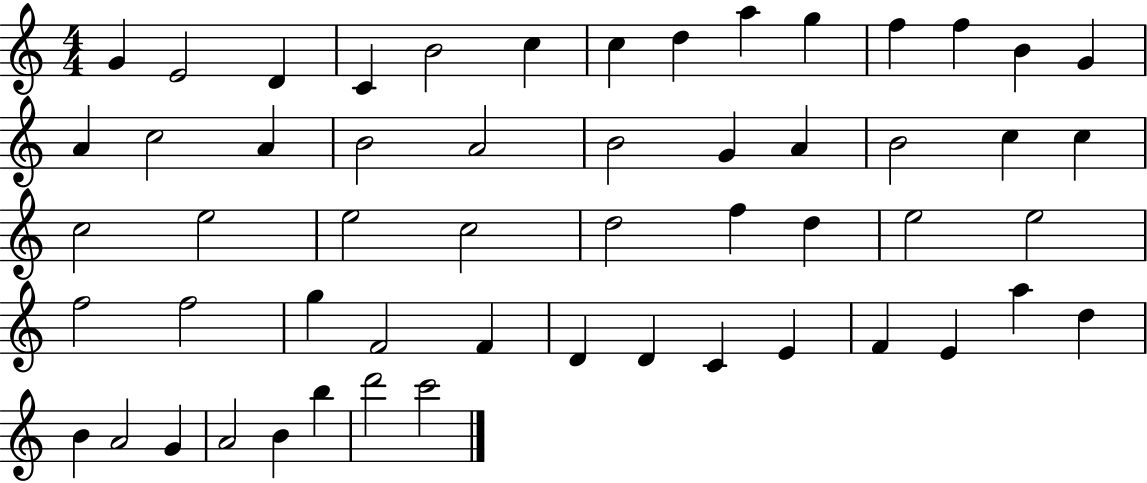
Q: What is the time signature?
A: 4/4